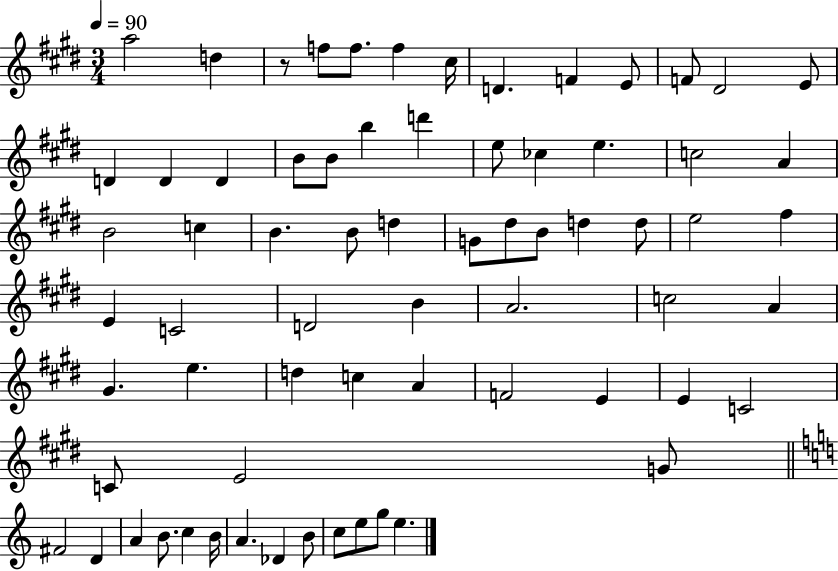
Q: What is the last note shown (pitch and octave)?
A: E5